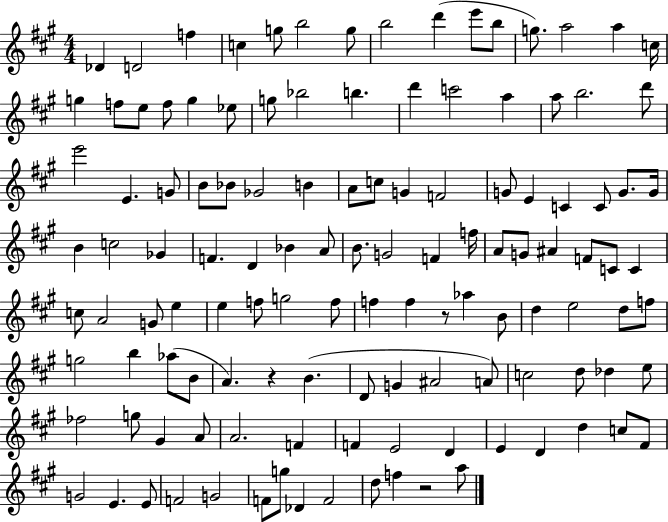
Db4/q D4/h F5/q C5/q G5/e B5/h G5/e B5/h D6/q E6/e B5/e G5/e. A5/h A5/q C5/s G5/q F5/e E5/e F5/e G5/q Eb5/e G5/e Bb5/h B5/q. D6/q C6/h A5/q A5/e B5/h. D6/e E6/h E4/q. G4/e B4/e Bb4/e Gb4/h B4/q A4/e C5/e G4/q F4/h G4/e E4/q C4/q C4/e G4/e. G4/s B4/q C5/h Gb4/q F4/q. D4/q Bb4/q A4/e B4/e. G4/h F4/q F5/s A4/e G4/e A#4/q F4/e C4/e C4/q C5/e A4/h G4/e E5/q E5/q F5/e G5/h F5/e F5/q F5/q R/e Ab5/q B4/e D5/q E5/h D5/e F5/e G5/h B5/q Ab5/e B4/e A4/q. R/q B4/q. D4/e G4/q A#4/h A4/e C5/h D5/e Db5/q E5/e Fb5/h G5/e G#4/q A4/e A4/h. F4/q F4/q E4/h D4/q E4/q D4/q D5/q C5/e F#4/e G4/h E4/q. E4/e F4/h G4/h F4/e G5/e Db4/q F4/h D5/e F5/q R/h A5/e